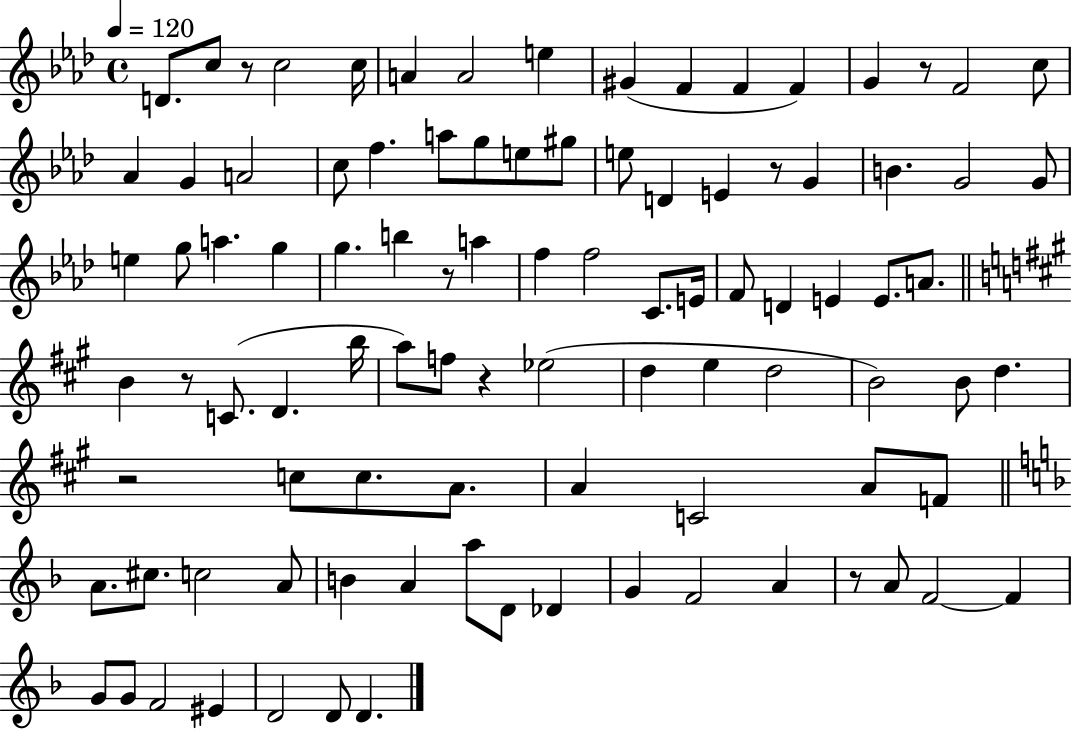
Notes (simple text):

D4/e. C5/e R/e C5/h C5/s A4/q A4/h E5/q G#4/q F4/q F4/q F4/q G4/q R/e F4/h C5/e Ab4/q G4/q A4/h C5/e F5/q. A5/e G5/e E5/e G#5/e E5/e D4/q E4/q R/e G4/q B4/q. G4/h G4/e E5/q G5/e A5/q. G5/q G5/q. B5/q R/e A5/q F5/q F5/h C4/e. E4/s F4/e D4/q E4/q E4/e. A4/e. B4/q R/e C4/e. D4/q. B5/s A5/e F5/e R/q Eb5/h D5/q E5/q D5/h B4/h B4/e D5/q. R/h C5/e C5/e. A4/e. A4/q C4/h A4/e F4/e A4/e. C#5/e. C5/h A4/e B4/q A4/q A5/e D4/e Db4/q G4/q F4/h A4/q R/e A4/e F4/h F4/q G4/e G4/e F4/h E#4/q D4/h D4/e D4/q.